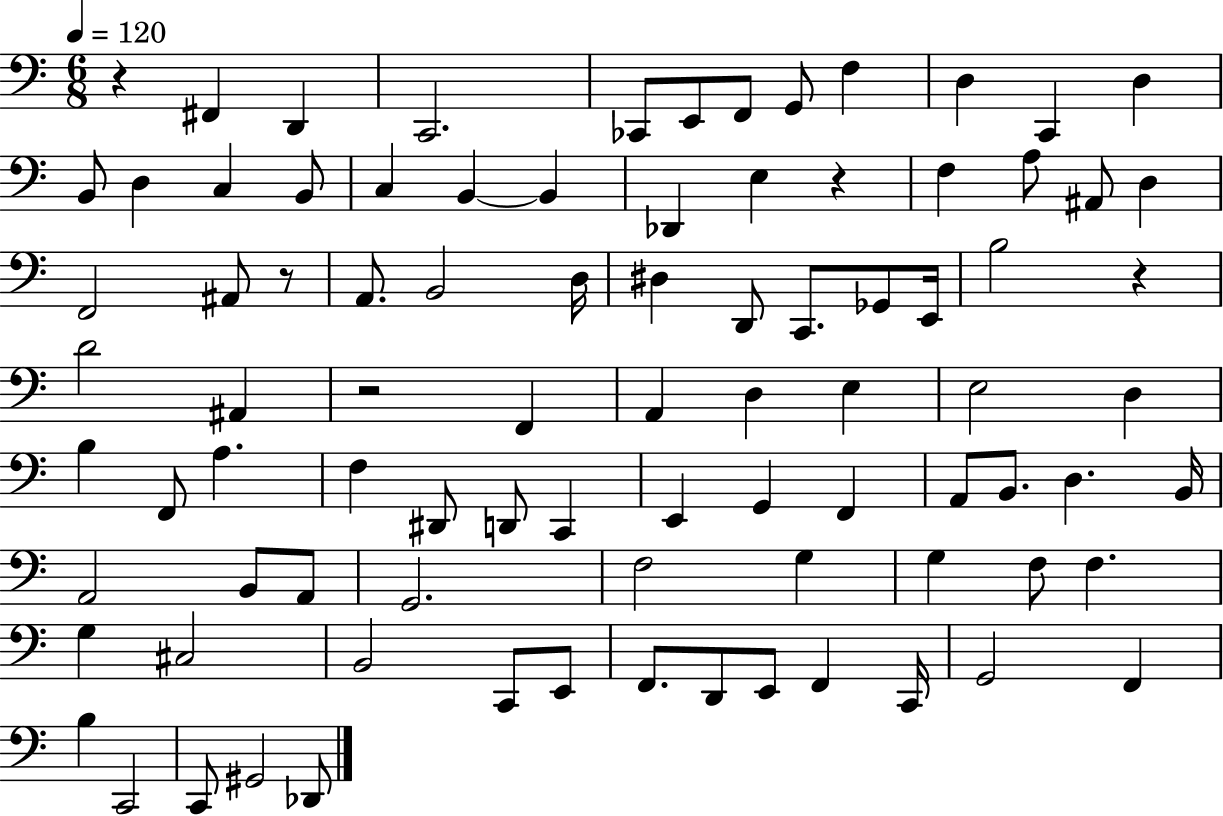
R/q F#2/q D2/q C2/h. Cb2/e E2/e F2/e G2/e F3/q D3/q C2/q D3/q B2/e D3/q C3/q B2/e C3/q B2/q B2/q Db2/q E3/q R/q F3/q A3/e A#2/e D3/q F2/h A#2/e R/e A2/e. B2/h D3/s D#3/q D2/e C2/e. Gb2/e E2/s B3/h R/q D4/h A#2/q R/h F2/q A2/q D3/q E3/q E3/h D3/q B3/q F2/e A3/q. F3/q D#2/e D2/e C2/q E2/q G2/q F2/q A2/e B2/e. D3/q. B2/s A2/h B2/e A2/e G2/h. F3/h G3/q G3/q F3/e F3/q. G3/q C#3/h B2/h C2/e E2/e F2/e. D2/e E2/e F2/q C2/s G2/h F2/q B3/q C2/h C2/e G#2/h Db2/e